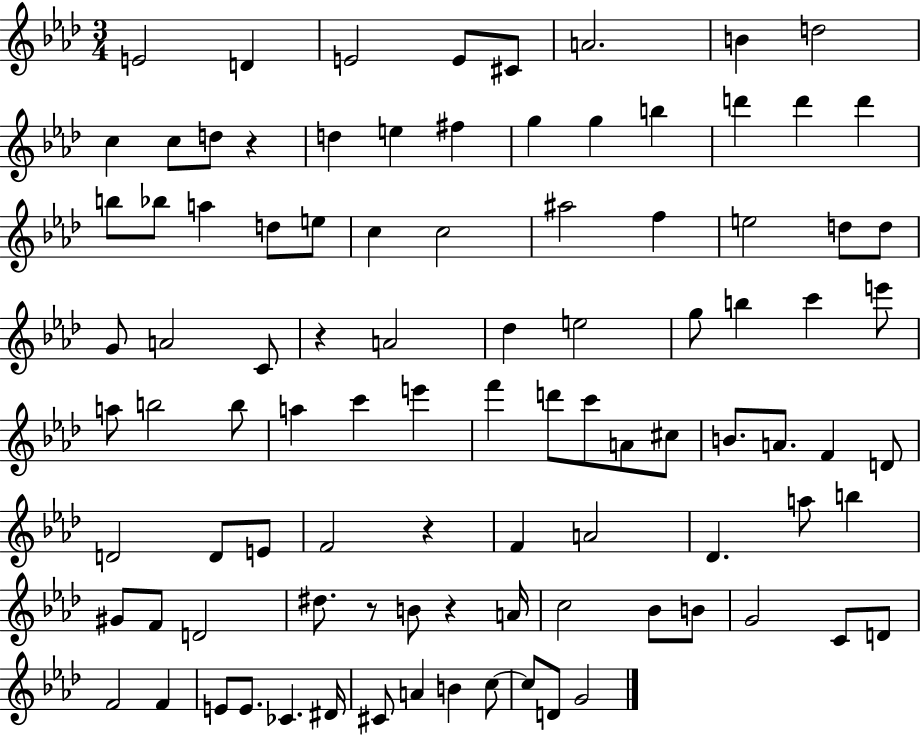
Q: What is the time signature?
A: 3/4